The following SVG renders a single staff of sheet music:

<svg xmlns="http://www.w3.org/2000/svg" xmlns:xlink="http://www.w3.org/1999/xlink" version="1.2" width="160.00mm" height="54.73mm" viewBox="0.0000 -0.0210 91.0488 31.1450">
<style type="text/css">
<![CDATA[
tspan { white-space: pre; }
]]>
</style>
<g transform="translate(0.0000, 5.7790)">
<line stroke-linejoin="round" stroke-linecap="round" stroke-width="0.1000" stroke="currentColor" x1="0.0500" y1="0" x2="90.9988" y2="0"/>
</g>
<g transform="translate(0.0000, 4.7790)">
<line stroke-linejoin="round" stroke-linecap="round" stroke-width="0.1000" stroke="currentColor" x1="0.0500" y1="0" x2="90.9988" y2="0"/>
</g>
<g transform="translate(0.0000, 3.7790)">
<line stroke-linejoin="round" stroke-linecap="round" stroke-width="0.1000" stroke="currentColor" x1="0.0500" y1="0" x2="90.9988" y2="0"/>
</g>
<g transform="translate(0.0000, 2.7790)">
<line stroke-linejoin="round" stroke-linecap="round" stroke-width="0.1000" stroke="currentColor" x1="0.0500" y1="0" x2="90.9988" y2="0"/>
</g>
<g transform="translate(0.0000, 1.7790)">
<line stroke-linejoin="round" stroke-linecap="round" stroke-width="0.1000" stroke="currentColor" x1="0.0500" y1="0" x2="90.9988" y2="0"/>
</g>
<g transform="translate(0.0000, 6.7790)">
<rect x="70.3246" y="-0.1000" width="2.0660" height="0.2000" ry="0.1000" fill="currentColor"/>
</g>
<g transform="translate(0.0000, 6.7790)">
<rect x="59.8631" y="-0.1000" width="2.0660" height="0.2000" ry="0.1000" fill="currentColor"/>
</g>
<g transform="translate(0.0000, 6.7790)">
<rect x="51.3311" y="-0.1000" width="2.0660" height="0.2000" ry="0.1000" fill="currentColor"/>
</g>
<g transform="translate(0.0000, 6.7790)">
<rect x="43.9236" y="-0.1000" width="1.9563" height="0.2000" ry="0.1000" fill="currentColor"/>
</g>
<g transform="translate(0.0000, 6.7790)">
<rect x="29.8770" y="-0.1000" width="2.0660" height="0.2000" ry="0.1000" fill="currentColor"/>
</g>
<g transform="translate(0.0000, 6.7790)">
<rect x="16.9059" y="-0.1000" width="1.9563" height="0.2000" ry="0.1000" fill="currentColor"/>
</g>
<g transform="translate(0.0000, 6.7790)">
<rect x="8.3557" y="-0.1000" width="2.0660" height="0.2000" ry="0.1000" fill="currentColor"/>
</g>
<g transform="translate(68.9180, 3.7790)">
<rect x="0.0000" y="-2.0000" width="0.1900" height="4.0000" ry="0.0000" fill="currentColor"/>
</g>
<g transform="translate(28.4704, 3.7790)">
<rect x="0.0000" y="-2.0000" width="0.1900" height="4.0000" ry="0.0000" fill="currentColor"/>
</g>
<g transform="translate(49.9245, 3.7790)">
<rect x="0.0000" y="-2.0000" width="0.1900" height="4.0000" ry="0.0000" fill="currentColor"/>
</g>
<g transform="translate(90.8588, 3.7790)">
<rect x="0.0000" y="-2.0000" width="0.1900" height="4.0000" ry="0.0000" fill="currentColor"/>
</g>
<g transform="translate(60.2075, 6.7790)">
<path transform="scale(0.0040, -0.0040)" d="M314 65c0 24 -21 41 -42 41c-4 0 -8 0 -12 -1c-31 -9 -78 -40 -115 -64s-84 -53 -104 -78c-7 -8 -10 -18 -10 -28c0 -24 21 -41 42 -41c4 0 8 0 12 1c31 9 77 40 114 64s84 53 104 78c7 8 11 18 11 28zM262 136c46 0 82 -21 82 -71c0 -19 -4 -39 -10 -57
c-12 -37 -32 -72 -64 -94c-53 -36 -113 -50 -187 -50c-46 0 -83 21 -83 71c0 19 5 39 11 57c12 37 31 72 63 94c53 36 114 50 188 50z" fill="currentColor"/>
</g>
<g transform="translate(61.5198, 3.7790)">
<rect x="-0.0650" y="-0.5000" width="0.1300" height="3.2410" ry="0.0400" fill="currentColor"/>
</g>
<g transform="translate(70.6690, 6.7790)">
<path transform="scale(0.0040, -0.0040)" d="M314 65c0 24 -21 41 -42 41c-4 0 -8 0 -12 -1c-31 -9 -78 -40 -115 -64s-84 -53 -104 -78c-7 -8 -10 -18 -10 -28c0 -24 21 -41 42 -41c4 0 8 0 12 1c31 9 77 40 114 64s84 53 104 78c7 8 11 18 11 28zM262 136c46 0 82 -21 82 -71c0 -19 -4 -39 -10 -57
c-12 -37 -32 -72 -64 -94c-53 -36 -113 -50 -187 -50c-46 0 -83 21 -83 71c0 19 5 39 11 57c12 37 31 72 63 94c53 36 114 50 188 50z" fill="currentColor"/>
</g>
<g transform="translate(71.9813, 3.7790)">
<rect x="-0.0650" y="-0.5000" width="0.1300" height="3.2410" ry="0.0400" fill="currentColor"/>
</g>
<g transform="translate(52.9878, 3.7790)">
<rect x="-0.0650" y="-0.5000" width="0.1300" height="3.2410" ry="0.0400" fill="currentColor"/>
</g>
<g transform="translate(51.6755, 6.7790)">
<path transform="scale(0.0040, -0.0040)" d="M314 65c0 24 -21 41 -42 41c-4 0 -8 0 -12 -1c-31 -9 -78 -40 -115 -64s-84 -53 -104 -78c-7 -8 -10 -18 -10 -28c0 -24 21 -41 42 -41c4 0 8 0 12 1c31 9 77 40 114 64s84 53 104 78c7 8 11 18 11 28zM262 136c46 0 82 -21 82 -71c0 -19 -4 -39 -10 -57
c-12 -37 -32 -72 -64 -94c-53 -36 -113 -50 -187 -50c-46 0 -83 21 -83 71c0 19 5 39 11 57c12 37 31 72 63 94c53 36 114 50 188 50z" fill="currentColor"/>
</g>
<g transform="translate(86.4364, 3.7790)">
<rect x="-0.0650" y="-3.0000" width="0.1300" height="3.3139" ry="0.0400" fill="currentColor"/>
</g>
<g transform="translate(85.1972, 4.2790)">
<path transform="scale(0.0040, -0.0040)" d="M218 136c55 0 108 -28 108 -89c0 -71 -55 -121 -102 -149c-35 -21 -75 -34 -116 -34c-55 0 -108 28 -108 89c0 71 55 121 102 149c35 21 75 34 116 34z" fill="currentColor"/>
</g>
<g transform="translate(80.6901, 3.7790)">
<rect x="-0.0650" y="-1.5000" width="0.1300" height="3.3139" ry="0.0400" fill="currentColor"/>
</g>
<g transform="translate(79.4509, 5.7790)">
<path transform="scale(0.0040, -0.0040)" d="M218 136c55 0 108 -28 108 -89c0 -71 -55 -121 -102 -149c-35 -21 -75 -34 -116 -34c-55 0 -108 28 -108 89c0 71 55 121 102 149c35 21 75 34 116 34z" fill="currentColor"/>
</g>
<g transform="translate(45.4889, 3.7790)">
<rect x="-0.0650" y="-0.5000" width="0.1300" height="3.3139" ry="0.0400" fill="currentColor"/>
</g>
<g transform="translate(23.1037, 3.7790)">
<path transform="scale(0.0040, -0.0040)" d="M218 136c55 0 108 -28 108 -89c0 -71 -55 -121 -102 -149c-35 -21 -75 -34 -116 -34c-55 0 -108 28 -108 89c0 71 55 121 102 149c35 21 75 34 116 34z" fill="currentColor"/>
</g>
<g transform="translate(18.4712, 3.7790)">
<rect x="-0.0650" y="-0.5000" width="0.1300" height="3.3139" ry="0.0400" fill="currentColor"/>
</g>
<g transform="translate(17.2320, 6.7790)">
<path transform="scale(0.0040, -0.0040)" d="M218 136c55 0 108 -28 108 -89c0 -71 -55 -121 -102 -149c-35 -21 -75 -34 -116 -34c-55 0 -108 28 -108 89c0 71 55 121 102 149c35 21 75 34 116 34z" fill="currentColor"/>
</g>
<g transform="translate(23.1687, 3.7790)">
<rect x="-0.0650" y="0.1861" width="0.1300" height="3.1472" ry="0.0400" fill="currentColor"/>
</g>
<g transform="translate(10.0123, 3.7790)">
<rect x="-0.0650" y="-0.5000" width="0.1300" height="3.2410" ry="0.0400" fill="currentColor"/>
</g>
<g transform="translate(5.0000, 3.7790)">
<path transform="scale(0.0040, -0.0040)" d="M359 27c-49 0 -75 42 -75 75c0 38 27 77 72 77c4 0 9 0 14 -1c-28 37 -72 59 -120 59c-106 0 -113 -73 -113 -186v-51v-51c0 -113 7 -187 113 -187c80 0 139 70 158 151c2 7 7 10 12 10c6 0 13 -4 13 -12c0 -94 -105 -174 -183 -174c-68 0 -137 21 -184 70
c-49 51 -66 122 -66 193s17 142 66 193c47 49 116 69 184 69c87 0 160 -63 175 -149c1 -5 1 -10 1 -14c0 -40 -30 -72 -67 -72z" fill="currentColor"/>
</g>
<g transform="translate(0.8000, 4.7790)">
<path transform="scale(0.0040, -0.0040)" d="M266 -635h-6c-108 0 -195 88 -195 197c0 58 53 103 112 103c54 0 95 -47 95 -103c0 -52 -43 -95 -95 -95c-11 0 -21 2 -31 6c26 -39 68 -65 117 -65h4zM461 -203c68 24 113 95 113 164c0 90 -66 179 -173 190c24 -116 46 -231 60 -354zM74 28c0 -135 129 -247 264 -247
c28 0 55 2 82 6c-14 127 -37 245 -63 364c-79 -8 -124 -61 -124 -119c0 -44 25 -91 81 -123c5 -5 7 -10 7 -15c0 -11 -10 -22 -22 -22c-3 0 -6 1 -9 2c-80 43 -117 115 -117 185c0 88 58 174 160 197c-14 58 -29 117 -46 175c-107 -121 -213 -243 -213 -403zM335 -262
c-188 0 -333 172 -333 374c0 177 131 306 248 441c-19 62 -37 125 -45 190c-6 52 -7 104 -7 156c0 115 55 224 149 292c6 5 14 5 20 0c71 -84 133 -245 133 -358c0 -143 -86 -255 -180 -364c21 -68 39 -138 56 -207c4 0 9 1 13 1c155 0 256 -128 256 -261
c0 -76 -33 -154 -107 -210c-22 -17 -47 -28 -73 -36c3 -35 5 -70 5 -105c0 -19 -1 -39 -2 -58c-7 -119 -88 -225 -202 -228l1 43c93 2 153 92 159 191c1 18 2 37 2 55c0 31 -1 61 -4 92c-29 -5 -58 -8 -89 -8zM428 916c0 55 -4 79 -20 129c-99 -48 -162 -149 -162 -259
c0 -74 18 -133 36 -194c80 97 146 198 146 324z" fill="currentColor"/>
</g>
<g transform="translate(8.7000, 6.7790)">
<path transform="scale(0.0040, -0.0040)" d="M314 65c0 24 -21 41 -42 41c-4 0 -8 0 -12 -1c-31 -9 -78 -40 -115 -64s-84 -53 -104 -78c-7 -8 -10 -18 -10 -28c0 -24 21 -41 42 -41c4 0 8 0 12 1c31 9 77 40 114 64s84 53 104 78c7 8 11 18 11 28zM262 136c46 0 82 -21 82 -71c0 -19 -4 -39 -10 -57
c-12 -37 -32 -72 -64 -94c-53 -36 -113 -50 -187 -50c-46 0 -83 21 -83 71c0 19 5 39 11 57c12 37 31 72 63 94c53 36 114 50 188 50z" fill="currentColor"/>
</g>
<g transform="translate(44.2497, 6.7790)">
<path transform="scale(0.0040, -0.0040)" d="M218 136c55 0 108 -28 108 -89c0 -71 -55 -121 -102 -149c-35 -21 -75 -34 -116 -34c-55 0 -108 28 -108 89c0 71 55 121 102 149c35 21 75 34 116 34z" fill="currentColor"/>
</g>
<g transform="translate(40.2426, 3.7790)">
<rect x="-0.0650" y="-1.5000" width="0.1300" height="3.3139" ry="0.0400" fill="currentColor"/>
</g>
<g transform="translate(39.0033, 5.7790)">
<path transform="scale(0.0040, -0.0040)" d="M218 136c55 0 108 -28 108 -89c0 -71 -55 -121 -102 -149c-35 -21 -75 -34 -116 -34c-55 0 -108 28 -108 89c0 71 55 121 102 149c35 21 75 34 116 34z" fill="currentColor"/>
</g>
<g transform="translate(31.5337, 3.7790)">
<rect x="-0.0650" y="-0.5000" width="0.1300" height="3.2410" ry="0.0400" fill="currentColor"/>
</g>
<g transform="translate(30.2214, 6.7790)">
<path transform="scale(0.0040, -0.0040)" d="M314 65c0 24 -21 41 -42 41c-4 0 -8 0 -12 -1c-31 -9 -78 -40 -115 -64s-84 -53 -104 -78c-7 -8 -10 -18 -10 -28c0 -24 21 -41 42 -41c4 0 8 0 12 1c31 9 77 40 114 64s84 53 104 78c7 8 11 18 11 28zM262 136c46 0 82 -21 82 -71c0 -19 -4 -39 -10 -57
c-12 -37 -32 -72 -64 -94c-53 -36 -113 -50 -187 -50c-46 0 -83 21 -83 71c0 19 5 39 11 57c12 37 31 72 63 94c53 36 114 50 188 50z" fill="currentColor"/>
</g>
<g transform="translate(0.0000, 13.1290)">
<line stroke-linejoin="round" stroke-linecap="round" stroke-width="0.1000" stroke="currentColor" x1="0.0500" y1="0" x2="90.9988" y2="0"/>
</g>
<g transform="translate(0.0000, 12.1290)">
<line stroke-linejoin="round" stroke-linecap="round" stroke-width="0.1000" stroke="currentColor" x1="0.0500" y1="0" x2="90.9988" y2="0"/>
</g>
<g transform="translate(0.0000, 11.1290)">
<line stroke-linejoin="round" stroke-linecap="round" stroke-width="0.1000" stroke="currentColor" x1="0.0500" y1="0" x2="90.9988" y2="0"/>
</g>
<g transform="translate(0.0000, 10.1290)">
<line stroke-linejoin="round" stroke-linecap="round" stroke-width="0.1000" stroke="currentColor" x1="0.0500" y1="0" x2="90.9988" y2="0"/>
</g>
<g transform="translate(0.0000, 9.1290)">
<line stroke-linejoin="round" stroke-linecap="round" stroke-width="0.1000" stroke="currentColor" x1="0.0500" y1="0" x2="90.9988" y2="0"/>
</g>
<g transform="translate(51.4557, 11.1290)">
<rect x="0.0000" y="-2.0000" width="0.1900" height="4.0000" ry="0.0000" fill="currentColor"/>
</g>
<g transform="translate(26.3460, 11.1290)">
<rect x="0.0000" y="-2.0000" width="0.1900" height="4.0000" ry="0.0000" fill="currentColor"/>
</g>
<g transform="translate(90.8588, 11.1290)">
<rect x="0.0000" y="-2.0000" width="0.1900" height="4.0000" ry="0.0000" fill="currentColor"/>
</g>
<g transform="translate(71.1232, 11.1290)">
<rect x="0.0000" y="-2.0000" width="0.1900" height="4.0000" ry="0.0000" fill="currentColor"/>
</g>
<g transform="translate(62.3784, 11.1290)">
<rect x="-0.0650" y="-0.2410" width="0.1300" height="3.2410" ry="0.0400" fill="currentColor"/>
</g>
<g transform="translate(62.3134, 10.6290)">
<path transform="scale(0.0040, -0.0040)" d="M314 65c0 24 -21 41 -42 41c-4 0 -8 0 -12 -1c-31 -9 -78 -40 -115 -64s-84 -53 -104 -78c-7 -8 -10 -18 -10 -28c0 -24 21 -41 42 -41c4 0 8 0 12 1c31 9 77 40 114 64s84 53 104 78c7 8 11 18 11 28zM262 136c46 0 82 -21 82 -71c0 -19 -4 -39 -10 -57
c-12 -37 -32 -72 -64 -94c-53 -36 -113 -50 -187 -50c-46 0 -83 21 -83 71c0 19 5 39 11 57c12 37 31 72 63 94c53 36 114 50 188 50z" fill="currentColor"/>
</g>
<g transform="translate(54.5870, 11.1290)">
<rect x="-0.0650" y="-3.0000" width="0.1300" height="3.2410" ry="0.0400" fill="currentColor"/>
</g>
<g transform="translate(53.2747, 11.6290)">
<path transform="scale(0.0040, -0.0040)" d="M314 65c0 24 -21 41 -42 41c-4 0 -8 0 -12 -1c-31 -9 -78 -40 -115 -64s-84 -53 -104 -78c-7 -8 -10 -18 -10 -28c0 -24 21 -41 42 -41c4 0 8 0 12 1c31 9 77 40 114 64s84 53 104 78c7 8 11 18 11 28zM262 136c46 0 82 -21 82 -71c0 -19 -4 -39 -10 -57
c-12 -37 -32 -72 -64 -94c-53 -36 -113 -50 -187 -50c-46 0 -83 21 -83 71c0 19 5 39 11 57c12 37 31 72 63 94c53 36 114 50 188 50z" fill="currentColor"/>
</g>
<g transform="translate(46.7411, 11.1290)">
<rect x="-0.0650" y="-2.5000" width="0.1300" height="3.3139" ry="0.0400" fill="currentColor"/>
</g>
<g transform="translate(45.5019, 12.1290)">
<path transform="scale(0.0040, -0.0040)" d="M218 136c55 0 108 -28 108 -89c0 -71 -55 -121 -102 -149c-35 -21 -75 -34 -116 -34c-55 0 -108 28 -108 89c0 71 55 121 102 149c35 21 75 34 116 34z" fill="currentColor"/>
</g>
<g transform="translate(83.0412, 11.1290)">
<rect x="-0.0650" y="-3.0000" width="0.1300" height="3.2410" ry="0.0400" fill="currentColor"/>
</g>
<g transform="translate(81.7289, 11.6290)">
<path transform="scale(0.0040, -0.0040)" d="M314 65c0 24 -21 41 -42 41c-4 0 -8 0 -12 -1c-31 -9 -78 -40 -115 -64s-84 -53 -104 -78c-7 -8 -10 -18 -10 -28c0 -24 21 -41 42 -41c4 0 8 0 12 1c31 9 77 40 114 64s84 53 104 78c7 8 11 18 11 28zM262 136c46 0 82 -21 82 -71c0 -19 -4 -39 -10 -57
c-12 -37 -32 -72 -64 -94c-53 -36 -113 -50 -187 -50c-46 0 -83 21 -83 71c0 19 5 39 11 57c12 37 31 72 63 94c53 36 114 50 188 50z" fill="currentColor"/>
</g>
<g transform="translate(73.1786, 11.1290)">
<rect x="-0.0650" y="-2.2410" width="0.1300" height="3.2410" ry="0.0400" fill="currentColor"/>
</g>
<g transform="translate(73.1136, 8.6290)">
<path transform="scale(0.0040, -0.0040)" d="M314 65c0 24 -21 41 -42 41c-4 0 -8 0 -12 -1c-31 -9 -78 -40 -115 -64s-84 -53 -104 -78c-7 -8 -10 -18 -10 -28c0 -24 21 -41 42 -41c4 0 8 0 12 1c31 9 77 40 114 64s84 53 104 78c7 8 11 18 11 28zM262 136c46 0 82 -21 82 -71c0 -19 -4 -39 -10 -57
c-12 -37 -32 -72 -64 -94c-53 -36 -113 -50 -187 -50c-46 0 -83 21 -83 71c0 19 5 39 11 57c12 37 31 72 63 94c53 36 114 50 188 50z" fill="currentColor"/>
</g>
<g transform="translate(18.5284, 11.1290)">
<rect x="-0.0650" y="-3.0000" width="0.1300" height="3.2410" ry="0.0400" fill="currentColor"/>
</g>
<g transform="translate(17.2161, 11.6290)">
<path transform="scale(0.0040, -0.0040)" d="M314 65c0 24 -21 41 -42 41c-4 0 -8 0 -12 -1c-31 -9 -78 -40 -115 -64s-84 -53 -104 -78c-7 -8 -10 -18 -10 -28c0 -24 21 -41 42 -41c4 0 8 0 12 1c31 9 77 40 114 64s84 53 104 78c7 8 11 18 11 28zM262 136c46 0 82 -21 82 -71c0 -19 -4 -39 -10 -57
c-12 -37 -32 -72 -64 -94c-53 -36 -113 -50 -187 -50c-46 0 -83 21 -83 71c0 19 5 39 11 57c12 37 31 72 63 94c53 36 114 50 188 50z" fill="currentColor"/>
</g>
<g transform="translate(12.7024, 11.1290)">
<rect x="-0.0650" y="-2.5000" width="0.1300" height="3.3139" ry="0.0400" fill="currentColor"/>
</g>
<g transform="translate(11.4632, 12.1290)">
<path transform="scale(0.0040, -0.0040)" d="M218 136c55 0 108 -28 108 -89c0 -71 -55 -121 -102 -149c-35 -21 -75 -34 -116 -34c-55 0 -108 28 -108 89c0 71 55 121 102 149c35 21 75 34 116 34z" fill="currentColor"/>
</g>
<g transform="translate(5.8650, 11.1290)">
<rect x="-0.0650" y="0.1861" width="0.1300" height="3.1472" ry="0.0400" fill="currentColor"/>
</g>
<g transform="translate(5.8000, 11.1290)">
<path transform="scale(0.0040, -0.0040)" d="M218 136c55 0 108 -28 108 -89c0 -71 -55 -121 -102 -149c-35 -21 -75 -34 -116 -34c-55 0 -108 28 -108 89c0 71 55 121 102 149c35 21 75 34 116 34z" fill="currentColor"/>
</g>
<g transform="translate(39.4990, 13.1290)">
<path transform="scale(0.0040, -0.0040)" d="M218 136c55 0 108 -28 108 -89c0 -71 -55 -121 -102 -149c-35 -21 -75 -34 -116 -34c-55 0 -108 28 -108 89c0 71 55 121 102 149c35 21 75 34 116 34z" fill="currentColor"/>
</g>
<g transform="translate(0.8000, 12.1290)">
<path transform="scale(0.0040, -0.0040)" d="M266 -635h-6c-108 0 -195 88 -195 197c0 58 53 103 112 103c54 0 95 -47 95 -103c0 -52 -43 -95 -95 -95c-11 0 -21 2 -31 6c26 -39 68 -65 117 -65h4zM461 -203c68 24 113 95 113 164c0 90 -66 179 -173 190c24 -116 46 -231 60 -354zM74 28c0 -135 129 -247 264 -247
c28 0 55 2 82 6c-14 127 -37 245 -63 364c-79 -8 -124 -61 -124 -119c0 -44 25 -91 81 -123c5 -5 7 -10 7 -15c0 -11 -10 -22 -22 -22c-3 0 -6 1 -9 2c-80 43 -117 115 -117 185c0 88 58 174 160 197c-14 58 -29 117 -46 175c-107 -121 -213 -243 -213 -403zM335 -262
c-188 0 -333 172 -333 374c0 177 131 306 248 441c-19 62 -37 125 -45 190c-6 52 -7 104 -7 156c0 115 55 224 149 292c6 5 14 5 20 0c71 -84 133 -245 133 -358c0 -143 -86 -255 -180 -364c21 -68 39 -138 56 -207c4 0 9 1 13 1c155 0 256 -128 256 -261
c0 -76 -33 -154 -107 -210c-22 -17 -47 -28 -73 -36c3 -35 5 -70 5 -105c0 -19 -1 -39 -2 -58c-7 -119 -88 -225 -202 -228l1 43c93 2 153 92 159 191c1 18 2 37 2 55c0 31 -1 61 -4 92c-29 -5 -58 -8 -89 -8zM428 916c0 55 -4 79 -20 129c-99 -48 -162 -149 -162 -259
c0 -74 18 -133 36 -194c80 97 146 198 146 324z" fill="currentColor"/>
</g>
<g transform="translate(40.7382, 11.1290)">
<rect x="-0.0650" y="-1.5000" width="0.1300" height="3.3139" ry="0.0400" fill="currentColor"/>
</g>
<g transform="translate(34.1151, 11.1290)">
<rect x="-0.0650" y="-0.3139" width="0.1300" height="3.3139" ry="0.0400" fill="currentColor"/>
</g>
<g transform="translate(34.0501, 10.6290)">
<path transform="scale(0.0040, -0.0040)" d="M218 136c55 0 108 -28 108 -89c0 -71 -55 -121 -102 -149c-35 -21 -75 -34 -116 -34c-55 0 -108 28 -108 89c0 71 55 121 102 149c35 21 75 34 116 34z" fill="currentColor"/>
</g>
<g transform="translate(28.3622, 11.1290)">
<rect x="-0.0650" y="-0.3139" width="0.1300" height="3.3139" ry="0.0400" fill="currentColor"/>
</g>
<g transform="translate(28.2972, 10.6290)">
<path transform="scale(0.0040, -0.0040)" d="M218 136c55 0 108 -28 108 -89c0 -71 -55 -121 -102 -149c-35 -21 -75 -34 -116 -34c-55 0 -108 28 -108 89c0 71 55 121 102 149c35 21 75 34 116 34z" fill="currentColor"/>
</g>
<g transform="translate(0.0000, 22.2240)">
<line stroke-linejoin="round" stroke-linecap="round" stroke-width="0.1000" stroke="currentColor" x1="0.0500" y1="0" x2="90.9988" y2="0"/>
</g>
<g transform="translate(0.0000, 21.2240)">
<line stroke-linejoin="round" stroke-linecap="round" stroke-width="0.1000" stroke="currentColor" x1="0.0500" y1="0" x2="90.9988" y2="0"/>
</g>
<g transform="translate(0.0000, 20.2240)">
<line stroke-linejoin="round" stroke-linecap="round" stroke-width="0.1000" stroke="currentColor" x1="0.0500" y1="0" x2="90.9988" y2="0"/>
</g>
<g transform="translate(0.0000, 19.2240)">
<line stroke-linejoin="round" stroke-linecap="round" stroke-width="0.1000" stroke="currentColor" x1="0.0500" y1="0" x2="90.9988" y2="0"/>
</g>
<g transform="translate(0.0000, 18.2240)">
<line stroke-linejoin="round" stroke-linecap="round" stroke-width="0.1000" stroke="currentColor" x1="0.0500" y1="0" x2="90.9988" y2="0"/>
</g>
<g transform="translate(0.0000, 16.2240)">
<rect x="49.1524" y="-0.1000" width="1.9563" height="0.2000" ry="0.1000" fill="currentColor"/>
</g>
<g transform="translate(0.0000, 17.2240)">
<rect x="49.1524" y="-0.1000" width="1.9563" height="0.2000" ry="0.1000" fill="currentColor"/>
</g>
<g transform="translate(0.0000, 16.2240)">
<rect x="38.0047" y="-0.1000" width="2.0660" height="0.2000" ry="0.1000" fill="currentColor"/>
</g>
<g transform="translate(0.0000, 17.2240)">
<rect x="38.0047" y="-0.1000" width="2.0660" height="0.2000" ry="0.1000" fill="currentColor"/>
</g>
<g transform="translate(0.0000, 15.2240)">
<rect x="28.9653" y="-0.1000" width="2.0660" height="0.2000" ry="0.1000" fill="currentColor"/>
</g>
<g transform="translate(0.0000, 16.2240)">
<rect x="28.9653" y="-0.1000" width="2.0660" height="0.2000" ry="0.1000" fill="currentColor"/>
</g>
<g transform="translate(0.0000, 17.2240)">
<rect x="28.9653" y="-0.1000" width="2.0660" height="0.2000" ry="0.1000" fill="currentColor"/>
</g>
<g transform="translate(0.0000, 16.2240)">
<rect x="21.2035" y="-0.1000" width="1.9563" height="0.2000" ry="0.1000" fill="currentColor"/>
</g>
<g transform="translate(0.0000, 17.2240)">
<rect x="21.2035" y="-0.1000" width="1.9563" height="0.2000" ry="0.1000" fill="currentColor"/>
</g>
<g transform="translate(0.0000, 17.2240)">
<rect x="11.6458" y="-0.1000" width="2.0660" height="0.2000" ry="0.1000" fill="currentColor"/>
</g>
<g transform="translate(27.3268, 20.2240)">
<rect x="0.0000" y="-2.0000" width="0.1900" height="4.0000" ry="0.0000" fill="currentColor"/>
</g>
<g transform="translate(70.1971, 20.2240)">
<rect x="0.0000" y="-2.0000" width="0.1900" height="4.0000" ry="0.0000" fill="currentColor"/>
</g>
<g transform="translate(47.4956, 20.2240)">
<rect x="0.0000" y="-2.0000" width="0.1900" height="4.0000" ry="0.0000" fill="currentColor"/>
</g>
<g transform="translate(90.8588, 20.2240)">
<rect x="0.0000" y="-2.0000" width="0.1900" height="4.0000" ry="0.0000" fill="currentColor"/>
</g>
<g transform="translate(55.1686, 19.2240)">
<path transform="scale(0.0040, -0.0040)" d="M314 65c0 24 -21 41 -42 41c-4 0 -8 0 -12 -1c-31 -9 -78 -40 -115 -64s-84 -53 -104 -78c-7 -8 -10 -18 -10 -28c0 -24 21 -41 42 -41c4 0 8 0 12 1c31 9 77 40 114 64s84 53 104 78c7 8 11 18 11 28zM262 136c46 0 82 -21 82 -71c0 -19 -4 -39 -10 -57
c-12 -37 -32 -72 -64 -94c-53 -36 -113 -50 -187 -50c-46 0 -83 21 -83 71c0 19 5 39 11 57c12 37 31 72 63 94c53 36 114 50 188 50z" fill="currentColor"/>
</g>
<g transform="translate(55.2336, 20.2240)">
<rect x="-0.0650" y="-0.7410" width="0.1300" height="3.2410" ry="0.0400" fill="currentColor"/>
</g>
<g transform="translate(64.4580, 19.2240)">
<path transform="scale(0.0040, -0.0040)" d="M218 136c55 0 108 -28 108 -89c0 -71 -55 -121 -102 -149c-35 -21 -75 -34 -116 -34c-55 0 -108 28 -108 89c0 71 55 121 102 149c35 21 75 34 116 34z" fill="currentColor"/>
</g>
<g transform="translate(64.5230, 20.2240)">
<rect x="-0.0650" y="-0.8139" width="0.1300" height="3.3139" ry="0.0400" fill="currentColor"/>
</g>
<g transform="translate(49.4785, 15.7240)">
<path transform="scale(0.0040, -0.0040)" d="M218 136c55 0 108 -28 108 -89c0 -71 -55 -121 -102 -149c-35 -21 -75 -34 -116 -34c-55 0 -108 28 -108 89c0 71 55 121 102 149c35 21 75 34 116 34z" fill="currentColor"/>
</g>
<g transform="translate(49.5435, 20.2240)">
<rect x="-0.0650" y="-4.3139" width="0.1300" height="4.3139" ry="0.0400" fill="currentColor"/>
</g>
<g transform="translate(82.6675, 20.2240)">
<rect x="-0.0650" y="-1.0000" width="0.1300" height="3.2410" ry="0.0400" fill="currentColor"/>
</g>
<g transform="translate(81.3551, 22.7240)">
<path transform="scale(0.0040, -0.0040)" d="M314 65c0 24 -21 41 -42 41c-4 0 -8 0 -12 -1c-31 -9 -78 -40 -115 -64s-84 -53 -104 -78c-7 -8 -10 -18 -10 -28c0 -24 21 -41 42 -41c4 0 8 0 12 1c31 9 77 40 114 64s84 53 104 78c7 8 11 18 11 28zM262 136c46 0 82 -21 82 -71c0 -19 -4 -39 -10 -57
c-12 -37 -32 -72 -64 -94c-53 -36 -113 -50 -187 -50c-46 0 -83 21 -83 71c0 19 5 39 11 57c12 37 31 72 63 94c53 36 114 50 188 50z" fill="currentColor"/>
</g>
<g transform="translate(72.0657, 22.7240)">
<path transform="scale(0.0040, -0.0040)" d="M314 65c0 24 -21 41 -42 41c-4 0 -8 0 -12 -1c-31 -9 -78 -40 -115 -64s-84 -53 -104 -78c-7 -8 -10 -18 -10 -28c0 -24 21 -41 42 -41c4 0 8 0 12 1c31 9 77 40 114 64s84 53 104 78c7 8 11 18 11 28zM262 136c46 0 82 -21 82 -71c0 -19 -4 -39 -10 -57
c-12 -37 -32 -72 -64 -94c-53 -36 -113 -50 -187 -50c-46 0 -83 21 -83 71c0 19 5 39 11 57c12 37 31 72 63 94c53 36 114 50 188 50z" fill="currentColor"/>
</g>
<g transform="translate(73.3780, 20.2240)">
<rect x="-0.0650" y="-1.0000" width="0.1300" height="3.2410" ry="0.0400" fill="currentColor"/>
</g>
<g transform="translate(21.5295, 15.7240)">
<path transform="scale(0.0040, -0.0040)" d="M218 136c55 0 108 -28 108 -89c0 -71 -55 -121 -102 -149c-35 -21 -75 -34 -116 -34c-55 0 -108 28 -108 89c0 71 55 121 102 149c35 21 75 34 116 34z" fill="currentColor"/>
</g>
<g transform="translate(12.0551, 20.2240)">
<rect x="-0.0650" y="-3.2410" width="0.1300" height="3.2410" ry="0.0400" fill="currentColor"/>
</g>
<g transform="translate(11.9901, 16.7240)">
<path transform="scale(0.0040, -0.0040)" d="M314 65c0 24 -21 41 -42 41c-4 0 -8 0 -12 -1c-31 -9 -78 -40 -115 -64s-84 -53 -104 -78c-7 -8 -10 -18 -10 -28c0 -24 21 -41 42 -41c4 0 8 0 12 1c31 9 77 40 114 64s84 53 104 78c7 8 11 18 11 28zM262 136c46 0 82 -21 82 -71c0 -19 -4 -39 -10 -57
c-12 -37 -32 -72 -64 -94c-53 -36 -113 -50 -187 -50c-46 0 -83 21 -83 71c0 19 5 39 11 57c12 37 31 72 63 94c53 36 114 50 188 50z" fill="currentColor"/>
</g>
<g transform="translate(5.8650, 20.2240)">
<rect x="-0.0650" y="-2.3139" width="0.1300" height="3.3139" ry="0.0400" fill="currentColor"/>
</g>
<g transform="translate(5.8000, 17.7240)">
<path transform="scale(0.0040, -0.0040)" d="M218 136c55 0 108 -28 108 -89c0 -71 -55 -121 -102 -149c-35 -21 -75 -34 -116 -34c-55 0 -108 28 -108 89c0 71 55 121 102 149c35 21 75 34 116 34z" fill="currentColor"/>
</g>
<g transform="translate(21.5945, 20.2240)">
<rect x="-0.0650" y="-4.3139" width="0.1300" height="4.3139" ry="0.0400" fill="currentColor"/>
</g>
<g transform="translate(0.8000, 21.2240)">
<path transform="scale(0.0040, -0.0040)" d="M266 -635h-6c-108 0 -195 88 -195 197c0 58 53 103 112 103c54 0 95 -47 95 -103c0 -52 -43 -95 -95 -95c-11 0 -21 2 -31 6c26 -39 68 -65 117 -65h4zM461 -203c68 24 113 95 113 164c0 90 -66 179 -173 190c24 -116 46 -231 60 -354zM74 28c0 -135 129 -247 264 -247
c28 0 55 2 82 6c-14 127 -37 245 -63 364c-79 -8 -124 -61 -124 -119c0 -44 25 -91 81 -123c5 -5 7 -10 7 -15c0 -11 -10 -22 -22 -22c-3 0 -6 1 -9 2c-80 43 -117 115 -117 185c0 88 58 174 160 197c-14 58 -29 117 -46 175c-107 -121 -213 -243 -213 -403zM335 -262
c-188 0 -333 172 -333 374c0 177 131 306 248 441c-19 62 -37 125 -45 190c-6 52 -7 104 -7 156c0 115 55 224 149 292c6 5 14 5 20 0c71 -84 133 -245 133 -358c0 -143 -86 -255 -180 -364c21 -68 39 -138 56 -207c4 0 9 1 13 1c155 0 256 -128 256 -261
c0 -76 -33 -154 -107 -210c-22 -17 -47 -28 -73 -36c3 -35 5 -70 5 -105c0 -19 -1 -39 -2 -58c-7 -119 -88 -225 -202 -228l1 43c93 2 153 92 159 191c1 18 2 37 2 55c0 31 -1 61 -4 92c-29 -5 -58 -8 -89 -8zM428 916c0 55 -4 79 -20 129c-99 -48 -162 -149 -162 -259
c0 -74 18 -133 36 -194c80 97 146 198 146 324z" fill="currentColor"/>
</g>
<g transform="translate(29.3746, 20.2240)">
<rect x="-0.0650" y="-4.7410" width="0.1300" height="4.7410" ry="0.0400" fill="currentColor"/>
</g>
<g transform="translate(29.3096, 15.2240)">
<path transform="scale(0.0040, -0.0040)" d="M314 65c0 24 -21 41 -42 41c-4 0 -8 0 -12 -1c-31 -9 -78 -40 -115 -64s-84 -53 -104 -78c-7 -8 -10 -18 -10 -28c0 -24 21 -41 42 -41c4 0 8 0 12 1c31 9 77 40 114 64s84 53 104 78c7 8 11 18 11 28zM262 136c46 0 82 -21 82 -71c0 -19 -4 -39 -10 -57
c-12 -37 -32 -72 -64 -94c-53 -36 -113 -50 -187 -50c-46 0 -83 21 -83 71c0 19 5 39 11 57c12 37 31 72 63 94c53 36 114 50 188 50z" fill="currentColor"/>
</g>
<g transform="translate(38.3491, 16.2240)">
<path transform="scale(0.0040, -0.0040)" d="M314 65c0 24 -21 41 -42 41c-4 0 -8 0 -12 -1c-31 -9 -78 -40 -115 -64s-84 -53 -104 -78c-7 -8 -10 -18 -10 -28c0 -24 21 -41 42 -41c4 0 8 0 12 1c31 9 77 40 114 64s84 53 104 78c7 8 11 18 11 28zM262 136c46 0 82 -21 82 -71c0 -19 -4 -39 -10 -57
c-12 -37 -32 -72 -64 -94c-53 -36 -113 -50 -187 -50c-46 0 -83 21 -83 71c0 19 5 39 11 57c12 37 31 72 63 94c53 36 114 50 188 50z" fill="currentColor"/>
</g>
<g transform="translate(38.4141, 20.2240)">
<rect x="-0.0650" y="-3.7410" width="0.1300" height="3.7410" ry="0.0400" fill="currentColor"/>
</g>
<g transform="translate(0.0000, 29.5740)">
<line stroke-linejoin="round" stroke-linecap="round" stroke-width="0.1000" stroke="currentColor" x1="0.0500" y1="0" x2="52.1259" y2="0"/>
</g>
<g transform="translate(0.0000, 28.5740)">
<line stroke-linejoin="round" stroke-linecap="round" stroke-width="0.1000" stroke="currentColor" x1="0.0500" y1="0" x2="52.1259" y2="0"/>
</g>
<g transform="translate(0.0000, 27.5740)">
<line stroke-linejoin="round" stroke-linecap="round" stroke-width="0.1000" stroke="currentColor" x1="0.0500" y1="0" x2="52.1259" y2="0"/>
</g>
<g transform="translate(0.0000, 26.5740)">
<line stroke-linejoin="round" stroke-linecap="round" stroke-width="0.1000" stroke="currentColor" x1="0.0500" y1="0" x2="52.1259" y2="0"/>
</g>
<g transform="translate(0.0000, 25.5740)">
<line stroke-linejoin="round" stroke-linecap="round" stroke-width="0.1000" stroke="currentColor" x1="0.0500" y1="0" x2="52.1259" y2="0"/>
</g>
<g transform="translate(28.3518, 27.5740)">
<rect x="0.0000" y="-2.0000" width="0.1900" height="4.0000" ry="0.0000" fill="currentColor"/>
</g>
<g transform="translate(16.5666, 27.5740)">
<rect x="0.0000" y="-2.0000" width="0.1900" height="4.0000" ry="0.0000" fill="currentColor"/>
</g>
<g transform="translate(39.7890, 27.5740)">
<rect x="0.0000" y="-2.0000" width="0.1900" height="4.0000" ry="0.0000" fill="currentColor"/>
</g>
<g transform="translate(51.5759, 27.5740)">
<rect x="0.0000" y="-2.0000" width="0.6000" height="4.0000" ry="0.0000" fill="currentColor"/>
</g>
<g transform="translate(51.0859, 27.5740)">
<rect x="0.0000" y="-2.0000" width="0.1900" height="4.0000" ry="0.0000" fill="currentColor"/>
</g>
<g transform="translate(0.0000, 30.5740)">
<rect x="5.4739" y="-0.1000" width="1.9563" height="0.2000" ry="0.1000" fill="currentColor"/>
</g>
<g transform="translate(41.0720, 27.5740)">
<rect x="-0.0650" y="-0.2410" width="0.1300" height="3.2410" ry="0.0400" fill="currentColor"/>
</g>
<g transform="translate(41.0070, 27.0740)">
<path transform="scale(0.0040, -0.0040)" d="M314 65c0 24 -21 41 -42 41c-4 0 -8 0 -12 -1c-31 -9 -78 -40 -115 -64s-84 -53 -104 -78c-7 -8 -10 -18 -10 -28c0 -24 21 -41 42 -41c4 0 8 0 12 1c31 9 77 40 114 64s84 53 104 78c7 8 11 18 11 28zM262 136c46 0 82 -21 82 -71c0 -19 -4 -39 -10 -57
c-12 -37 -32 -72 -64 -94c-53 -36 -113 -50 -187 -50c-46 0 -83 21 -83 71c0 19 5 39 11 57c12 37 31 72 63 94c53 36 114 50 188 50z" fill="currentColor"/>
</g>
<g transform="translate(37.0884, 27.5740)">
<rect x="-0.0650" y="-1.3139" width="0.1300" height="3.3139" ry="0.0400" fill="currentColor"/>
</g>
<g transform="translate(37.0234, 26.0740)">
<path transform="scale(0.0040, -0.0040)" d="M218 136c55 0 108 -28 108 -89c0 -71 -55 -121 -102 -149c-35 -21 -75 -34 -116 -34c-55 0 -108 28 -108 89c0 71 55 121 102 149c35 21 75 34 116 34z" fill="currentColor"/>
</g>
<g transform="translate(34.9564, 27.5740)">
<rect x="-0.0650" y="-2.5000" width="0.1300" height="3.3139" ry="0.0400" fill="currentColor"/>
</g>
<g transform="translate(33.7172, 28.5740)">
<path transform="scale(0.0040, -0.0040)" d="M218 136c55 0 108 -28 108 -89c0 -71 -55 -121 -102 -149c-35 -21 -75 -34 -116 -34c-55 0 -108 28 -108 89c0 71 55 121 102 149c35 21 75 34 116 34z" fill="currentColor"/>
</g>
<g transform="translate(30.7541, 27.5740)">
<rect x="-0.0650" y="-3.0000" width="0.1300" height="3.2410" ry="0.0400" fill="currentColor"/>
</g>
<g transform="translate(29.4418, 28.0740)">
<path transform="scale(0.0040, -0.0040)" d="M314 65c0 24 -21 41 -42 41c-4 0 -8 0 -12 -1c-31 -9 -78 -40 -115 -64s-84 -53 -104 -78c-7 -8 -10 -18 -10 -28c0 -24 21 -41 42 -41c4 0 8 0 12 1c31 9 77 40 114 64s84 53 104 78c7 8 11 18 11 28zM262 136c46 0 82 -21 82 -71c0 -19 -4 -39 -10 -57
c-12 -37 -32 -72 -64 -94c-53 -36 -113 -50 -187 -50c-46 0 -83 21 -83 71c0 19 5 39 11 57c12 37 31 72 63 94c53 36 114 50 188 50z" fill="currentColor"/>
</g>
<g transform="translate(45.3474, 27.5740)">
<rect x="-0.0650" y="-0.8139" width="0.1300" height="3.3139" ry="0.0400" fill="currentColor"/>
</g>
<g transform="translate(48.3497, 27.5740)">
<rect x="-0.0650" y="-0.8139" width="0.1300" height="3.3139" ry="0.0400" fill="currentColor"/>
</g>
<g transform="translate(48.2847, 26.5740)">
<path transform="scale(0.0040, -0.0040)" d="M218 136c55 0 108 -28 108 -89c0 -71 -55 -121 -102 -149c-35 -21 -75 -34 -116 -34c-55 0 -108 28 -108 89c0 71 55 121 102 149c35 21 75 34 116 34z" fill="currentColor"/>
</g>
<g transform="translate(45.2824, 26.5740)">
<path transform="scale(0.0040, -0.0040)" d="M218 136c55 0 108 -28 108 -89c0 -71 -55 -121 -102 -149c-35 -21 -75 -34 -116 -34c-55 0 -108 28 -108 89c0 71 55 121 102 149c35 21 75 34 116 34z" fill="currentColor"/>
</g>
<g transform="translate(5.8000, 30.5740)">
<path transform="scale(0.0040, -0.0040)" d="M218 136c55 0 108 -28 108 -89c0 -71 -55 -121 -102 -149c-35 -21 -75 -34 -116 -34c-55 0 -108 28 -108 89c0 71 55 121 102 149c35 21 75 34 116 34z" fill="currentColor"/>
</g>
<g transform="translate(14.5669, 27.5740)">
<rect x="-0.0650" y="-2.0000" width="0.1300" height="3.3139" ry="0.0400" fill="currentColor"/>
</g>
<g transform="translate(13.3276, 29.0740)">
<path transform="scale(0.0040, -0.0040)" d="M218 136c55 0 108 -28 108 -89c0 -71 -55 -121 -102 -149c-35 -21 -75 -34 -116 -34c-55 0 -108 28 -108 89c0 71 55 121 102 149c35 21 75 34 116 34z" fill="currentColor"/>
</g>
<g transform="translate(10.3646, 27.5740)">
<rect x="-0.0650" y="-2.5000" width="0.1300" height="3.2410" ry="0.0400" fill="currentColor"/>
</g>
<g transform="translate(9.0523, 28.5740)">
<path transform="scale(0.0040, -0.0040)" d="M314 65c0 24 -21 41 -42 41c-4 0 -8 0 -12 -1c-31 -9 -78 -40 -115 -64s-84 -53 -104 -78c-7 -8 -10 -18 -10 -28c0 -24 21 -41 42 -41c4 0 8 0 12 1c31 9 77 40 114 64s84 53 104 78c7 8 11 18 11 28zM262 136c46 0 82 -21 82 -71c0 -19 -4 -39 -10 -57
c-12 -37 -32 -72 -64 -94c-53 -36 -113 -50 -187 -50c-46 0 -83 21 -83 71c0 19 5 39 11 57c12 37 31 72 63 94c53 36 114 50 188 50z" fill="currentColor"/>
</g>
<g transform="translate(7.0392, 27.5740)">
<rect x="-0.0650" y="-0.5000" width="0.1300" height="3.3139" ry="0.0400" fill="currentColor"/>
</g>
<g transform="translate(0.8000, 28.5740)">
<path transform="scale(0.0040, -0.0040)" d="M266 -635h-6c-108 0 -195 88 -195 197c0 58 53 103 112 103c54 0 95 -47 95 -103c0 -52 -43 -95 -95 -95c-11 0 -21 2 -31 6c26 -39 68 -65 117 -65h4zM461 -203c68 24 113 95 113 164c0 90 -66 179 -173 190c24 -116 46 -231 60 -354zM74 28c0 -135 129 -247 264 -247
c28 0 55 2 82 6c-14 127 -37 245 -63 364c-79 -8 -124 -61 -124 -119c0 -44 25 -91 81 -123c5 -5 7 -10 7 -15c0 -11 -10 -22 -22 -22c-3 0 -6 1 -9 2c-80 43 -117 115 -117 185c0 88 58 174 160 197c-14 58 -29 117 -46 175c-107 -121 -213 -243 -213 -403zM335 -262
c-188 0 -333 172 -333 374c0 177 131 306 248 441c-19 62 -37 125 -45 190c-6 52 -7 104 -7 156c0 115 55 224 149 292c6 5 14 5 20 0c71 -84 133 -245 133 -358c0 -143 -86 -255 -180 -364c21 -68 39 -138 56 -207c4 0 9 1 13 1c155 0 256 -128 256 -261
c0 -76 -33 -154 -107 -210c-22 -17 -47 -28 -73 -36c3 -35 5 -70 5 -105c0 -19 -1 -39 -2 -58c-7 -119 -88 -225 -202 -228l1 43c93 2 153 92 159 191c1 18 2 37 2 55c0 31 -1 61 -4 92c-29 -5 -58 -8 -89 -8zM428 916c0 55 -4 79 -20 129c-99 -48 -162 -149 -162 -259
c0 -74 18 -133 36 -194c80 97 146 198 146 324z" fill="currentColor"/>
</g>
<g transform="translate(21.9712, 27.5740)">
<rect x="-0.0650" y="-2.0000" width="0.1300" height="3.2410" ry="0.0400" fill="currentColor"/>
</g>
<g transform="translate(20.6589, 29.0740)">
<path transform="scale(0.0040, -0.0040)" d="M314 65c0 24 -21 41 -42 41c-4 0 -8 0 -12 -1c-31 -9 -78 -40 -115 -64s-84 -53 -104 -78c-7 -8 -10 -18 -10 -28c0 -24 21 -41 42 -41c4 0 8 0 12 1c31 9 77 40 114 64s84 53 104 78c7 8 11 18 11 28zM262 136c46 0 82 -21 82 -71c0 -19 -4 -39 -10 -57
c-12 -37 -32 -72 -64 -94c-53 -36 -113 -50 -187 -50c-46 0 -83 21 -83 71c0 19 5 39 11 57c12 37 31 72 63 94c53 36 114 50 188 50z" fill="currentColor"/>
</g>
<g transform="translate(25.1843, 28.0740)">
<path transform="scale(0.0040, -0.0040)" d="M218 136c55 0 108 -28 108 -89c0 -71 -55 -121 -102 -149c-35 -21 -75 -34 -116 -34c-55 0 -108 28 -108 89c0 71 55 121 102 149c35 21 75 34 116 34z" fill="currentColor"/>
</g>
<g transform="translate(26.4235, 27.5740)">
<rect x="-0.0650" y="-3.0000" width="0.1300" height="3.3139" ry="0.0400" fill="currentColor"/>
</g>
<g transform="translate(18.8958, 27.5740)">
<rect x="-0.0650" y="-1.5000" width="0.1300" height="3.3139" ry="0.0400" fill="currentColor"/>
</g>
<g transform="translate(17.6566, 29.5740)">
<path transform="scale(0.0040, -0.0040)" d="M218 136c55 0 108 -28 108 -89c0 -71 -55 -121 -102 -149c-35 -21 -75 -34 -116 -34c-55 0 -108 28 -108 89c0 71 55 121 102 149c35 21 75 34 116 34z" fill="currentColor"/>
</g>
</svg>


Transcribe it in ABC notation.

X:1
T:
M:C
L:1/8
K:C
C4 C2 B2 | C4 E2 C2 | C4 C4 | C4 E2 A2 |
B2 G2 A4 | c2 c2 E2 G2 | A4 c4 | g4 A4 |
g2 b4 d'2 | e'4 c'4 | d'2 d4 d2 | D4 D4 |
C2 G4 F2 | E2 F4 A2 | A4 G2 e2 | c4 d2 d2 |]